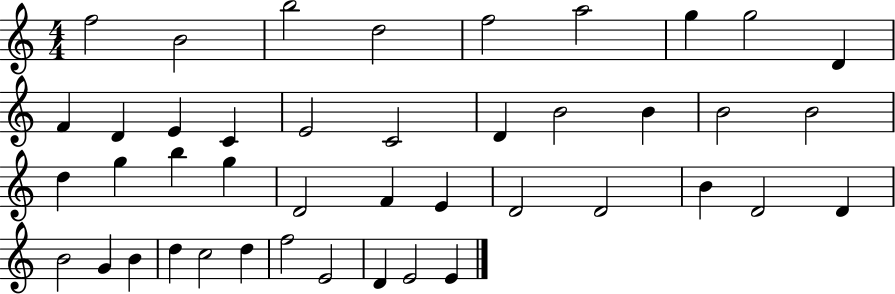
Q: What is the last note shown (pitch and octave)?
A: E4